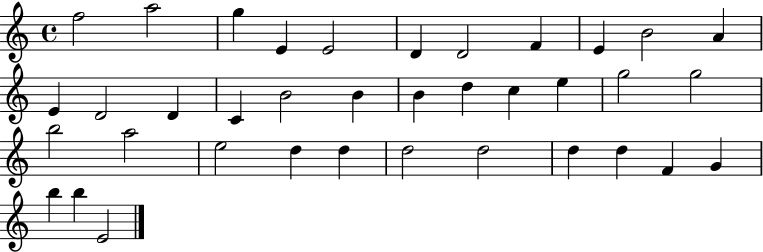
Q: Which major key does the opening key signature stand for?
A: C major